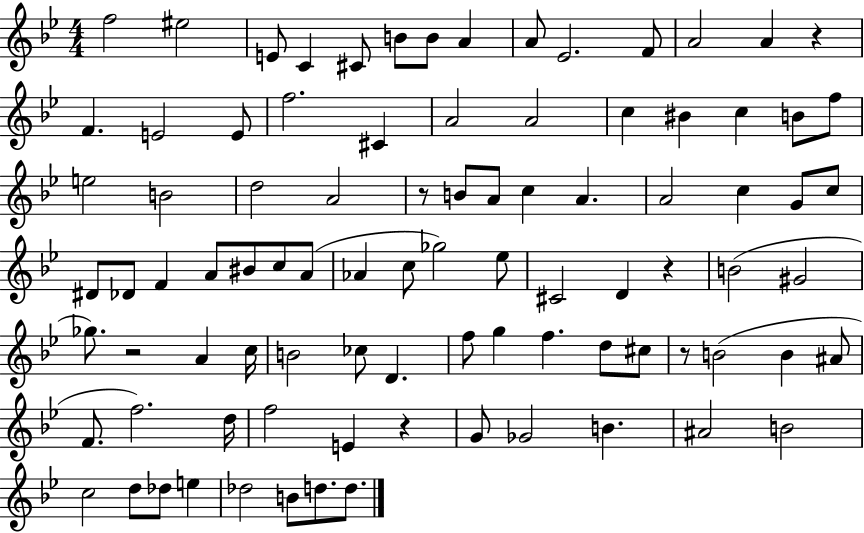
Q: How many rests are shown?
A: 6